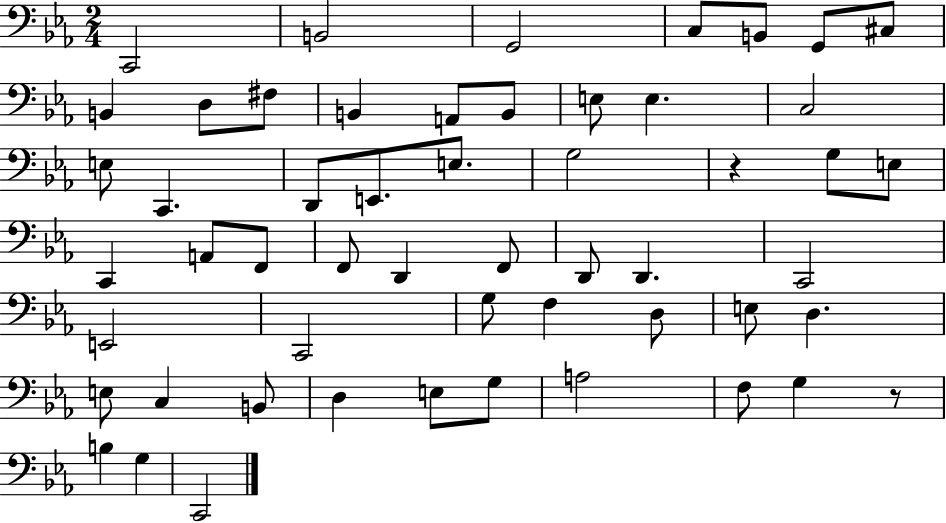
C2/h B2/h G2/h C3/e B2/e G2/e C#3/e B2/q D3/e F#3/e B2/q A2/e B2/e E3/e E3/q. C3/h E3/e C2/q. D2/e E2/e. E3/e. G3/h R/q G3/e E3/e C2/q A2/e F2/e F2/e D2/q F2/e D2/e D2/q. C2/h E2/h C2/h G3/e F3/q D3/e E3/e D3/q. E3/e C3/q B2/e D3/q E3/e G3/e A3/h F3/e G3/q R/e B3/q G3/q C2/h